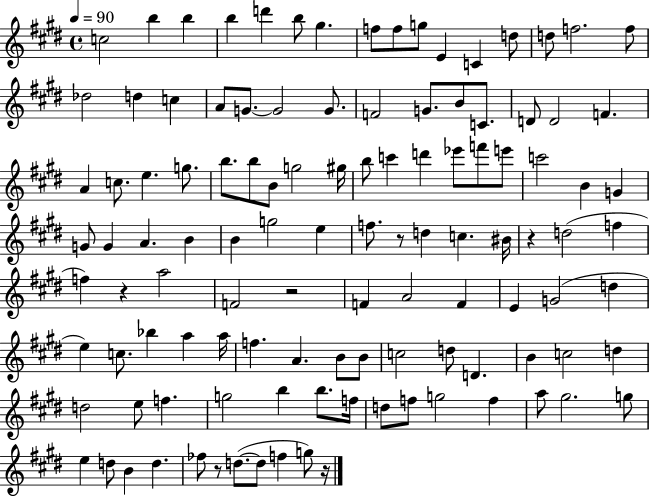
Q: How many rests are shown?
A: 6